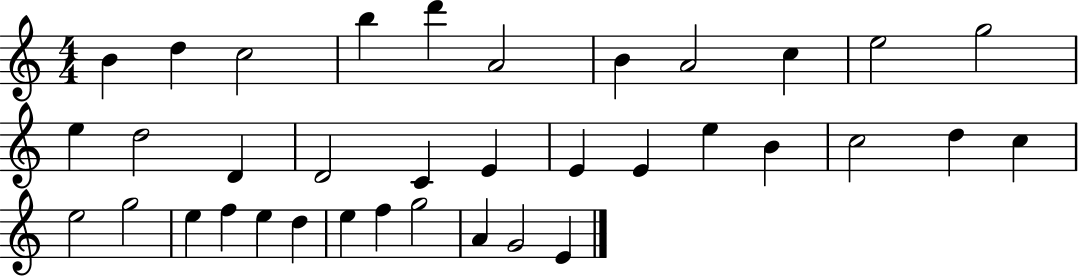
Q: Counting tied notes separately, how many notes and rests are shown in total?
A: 36